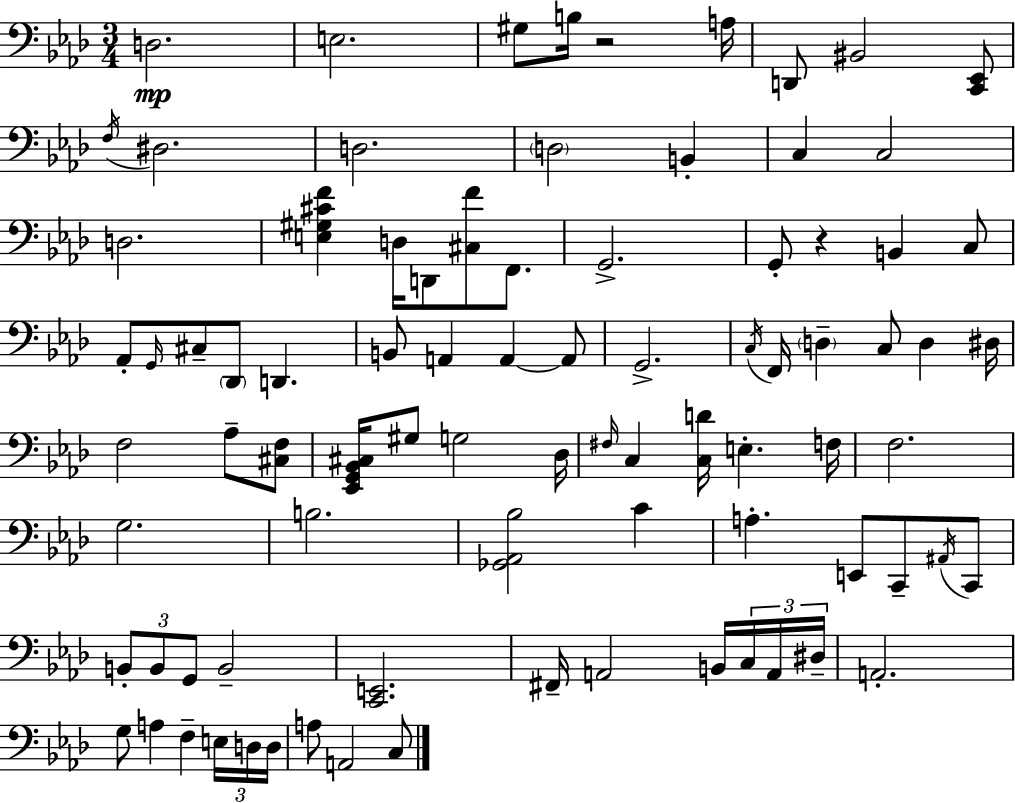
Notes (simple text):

D3/h. E3/h. G#3/e B3/s R/h A3/s D2/e B#2/h [C2,Eb2]/e {F3/s} D#3/h. D3/h. D3/h B2/q C3/q C3/h D3/h. [E3,G#3,C#4,F4]/q D3/s D2/e [C#3,F4]/e F2/e. G2/h. G2/e R/q B2/q C3/e Ab2/e {G2/s} C#3/e Db2/e D2/q. B2/e A2/q A2/q A2/e G2/h. {C3/s} F2/s D3/q C3/e D3/q D#3/s F3/h Ab3/e [C#3,F3]/e [Eb2,G2,Bb2,C#3]/s G#3/e G3/h Db3/s {F#3/s} C3/q [C3,D4]/s E3/q. F3/s F3/h. G3/h. B3/h. [Gb2,Ab2,Bb3]/h C4/q A3/q. E2/e C2/e {A#2/s} C2/e 3(B2/e B2/e G2/e) B2/h [C2,E2]/h. F#2/s A2/h B2/s 3(C3/s A2/s D#3/s) A2/h. G3/e A3/q F3/q 3(E3/s D3/s D3/s) A3/e A2/h C3/e